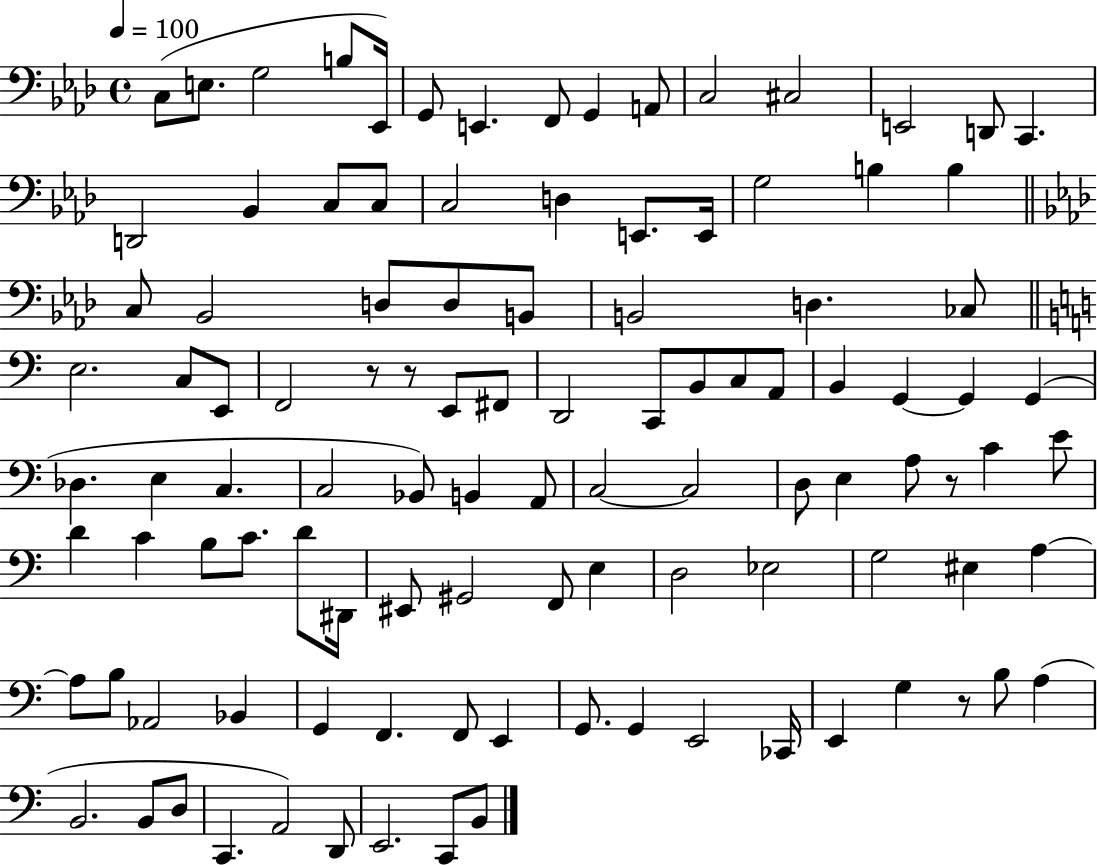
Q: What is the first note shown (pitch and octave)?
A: C3